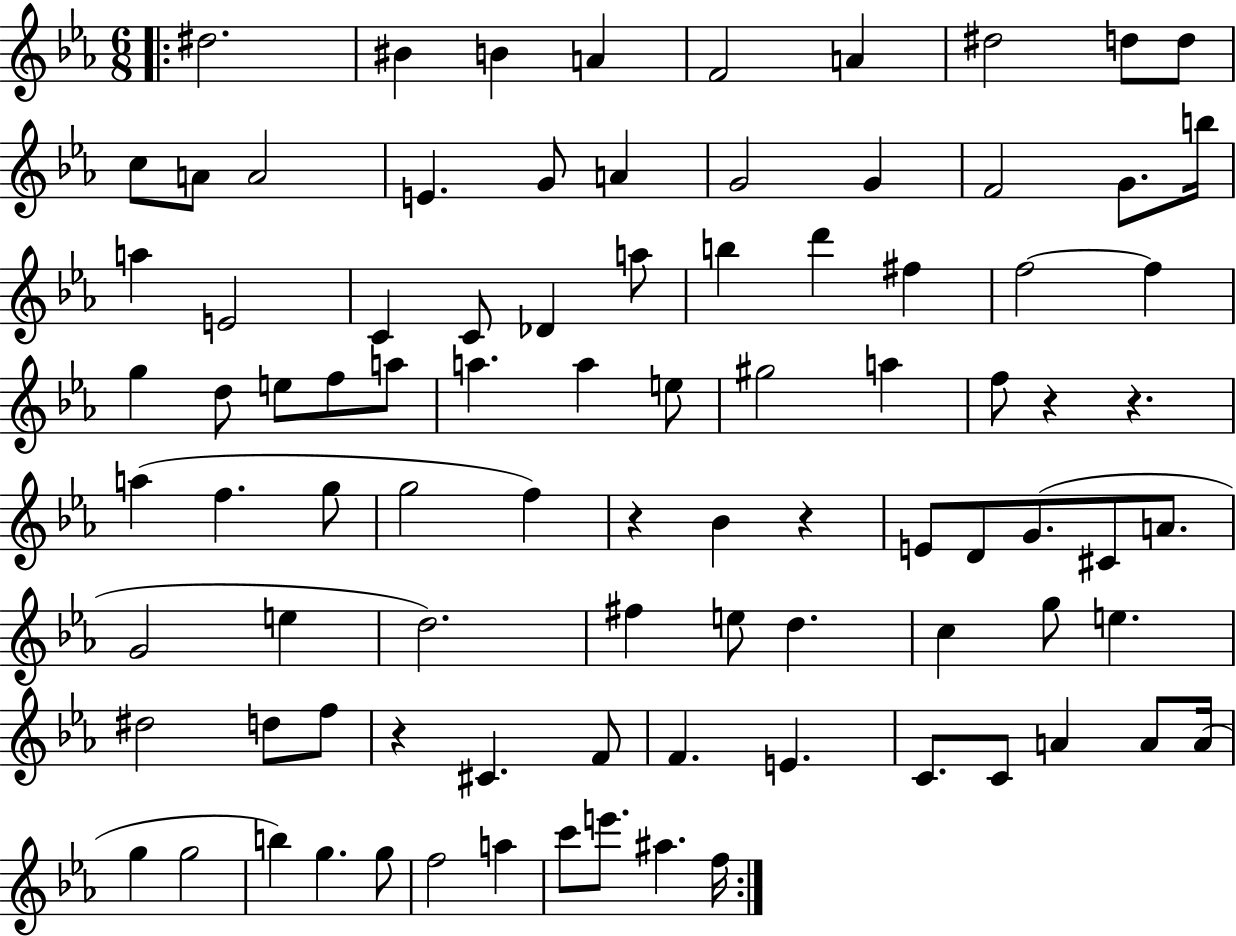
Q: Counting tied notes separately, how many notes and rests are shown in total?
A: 90